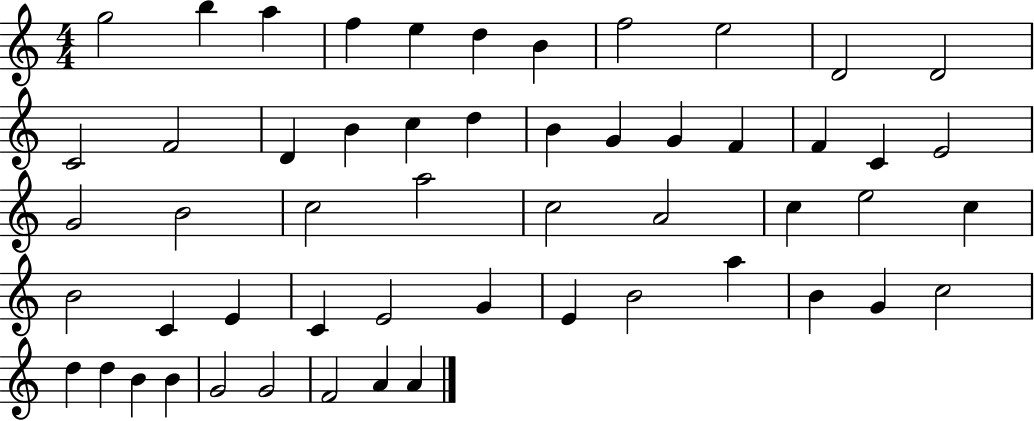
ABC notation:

X:1
T:
M:4/4
L:1/8
K:C
g4 b2 a2 | f2 e2 d2 B2 | f4 e4 | D4 D4 |
C4 F4 | D2 B2 c2 d2 | B2 G2 G2 F2 | F2 C2 E4 |
G4 B4 | c4 a4 | c4 A4 | c2 e4 c2 |
B4 C2 E2 | C2 E4 G2 | E2 B4 a2 | B2 G2 c4 |
d2 d2 B2 B2 | G4 G4 | F4 A2 A2 |]